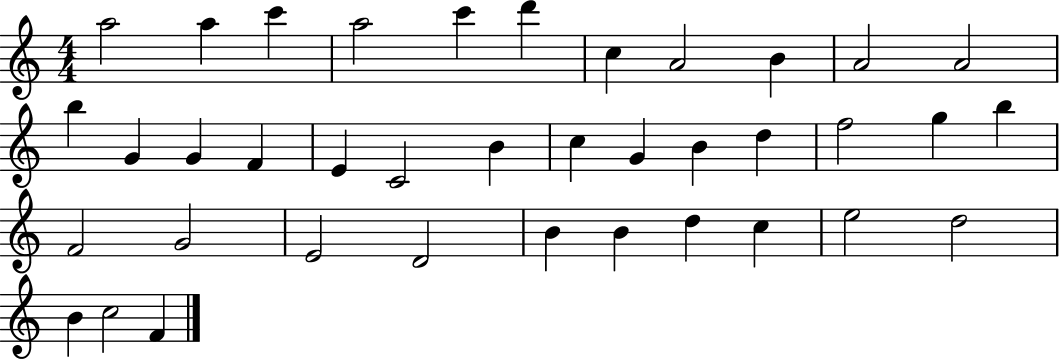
X:1
T:
M:4/4
L:1/8
K:C
a4 a2 c'2 | a4 c'2 d'2 | c2 A4 B2 | A4 A4 |
b2 G2 G2 F2 | E2 C4 B2 | c2 G2 B2 d2 | f4 g2 b2 |
F4 G4 | E4 D4 | B2 B2 d2 c2 | e4 d4 |
B2 c4 F2 |]